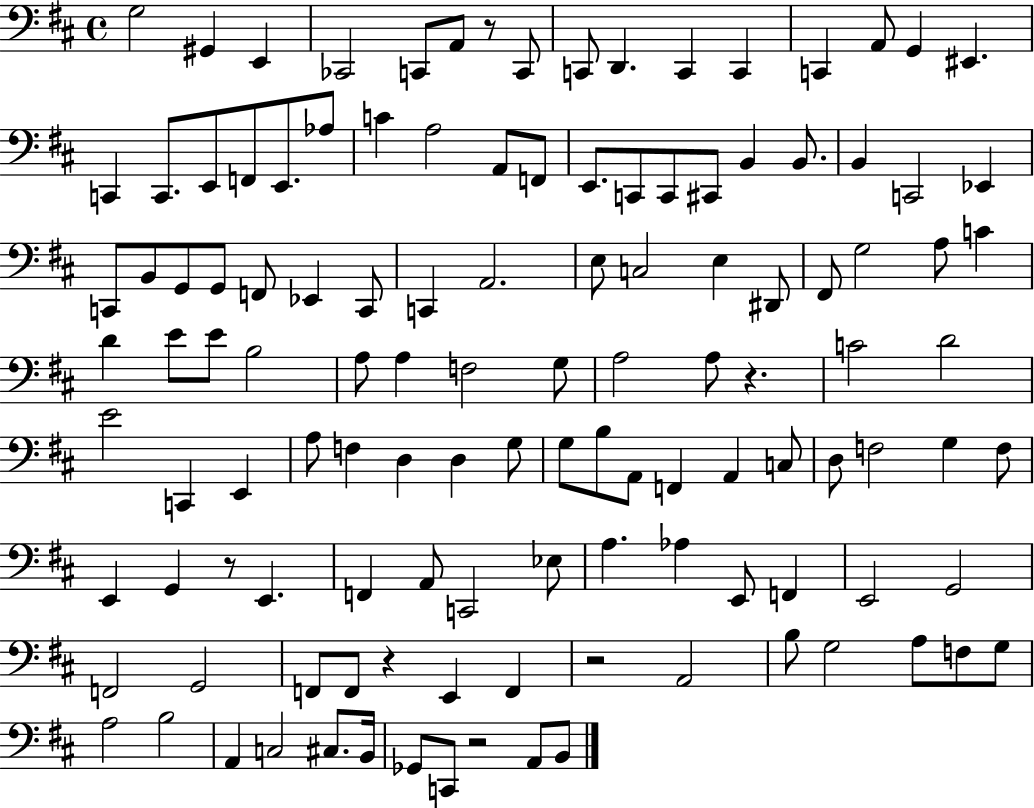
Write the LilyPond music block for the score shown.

{
  \clef bass
  \time 4/4
  \defaultTimeSignature
  \key d \major
  g2 gis,4 e,4 | ces,2 c,8 a,8 r8 c,8 | c,8 d,4. c,4 c,4 | c,4 a,8 g,4 eis,4. | \break c,4 c,8. e,8 f,8 e,8. aes8 | c'4 a2 a,8 f,8 | e,8. c,8 c,8 cis,8 b,4 b,8. | b,4 c,2 ees,4 | \break c,8 b,8 g,8 g,8 f,8 ees,4 c,8 | c,4 a,2. | e8 c2 e4 dis,8 | fis,8 g2 a8 c'4 | \break d'4 e'8 e'8 b2 | a8 a4 f2 g8 | a2 a8 r4. | c'2 d'2 | \break e'2 c,4 e,4 | a8 f4 d4 d4 g8 | g8 b8 a,8 f,4 a,4 c8 | d8 f2 g4 f8 | \break e,4 g,4 r8 e,4. | f,4 a,8 c,2 ees8 | a4. aes4 e,8 f,4 | e,2 g,2 | \break f,2 g,2 | f,8 f,8 r4 e,4 f,4 | r2 a,2 | b8 g2 a8 f8 g8 | \break a2 b2 | a,4 c2 cis8. b,16 | ges,8 c,8 r2 a,8 b,8 | \bar "|."
}